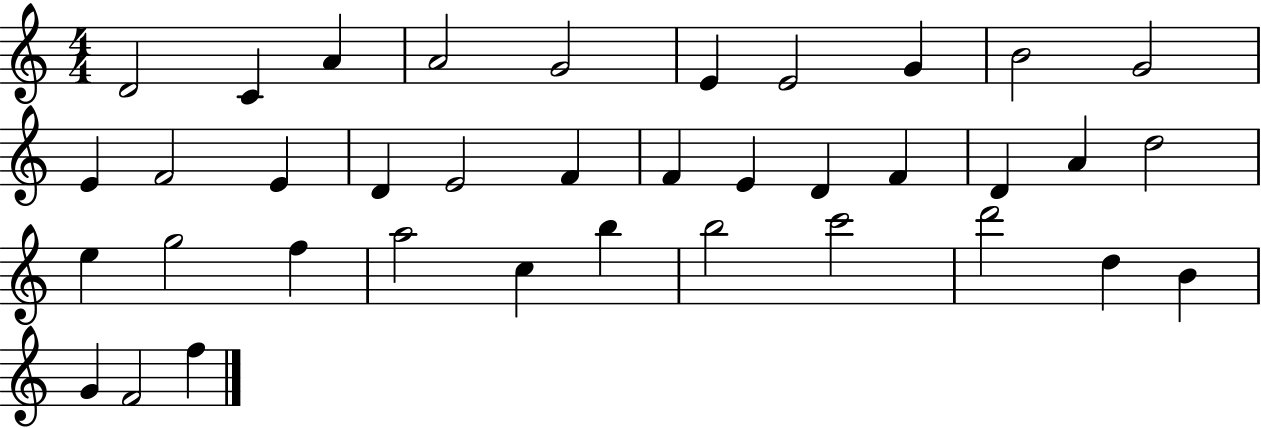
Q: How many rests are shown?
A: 0